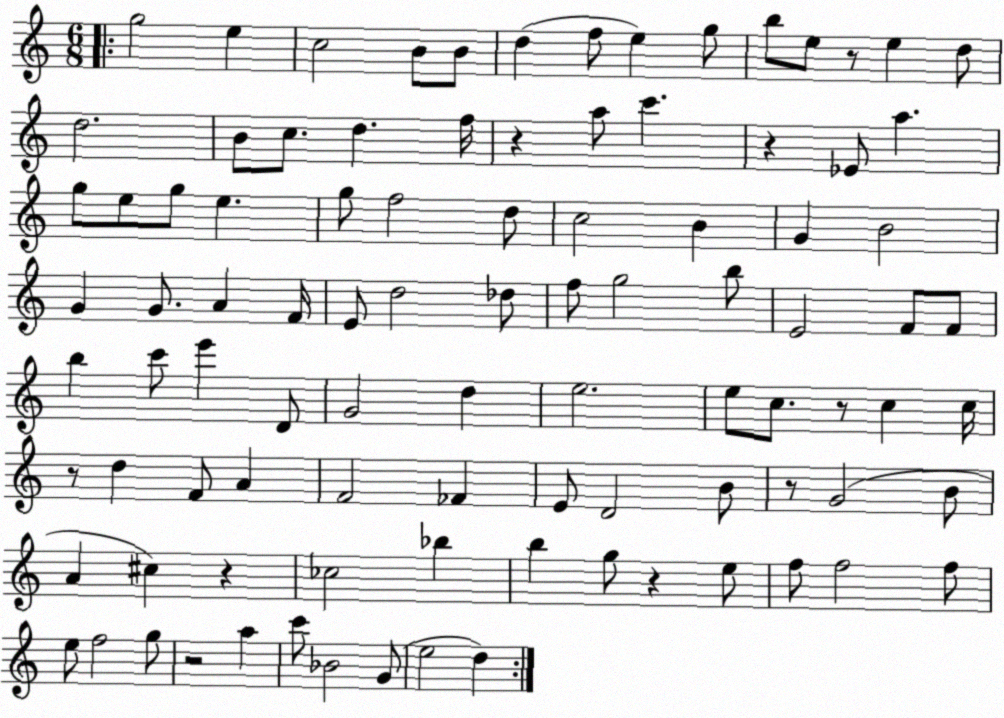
X:1
T:
M:6/8
L:1/8
K:C
|: g4 e2 | c4 B B | (d2 f e2) g | b e z e2 d |
d6 | B c3/2 d3 f/2 | z2 a c'3 | z2 _E a3 |
g e g e3 | g f4 d | c4 B2 | G2 B4 |
G2 G3/2 A2 F/2 | E d4 _d | f g4 b | E4 F F |
b2 c' e'2 D | G4 d2 | e6 | e c3/2 z c2 c/2 |
z d2 F A2 | F4 _F2 | E D4 B | z (G4 B |
A2 ^c2) z2 | _c4 _b2 | b2 g z2 e | f f4 f |
e f4 g | z4 a2 | c' _B4 (G | e4 d2) :|